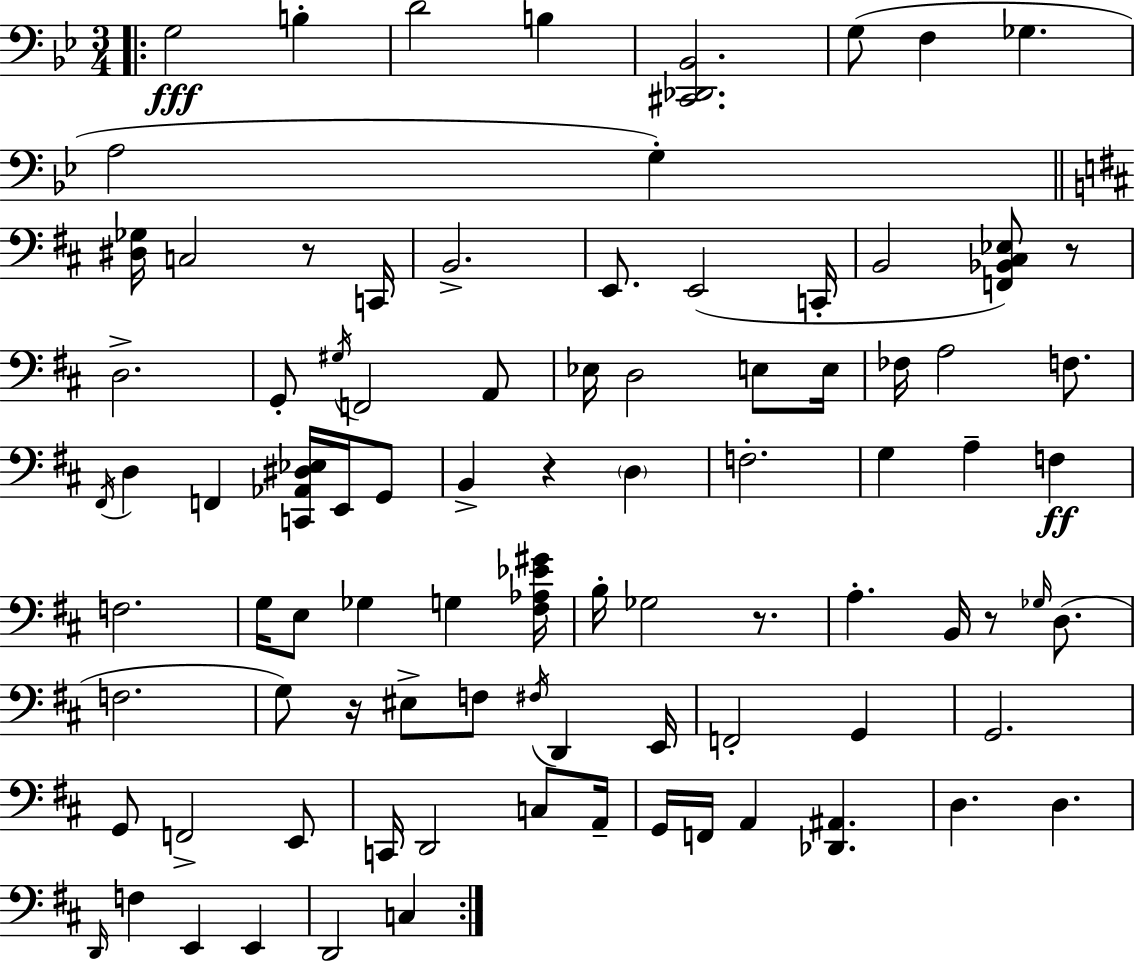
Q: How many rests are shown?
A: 6